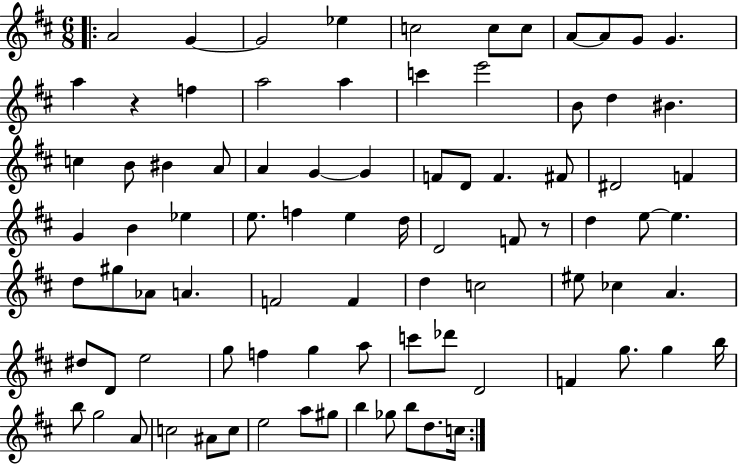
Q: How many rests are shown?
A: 2